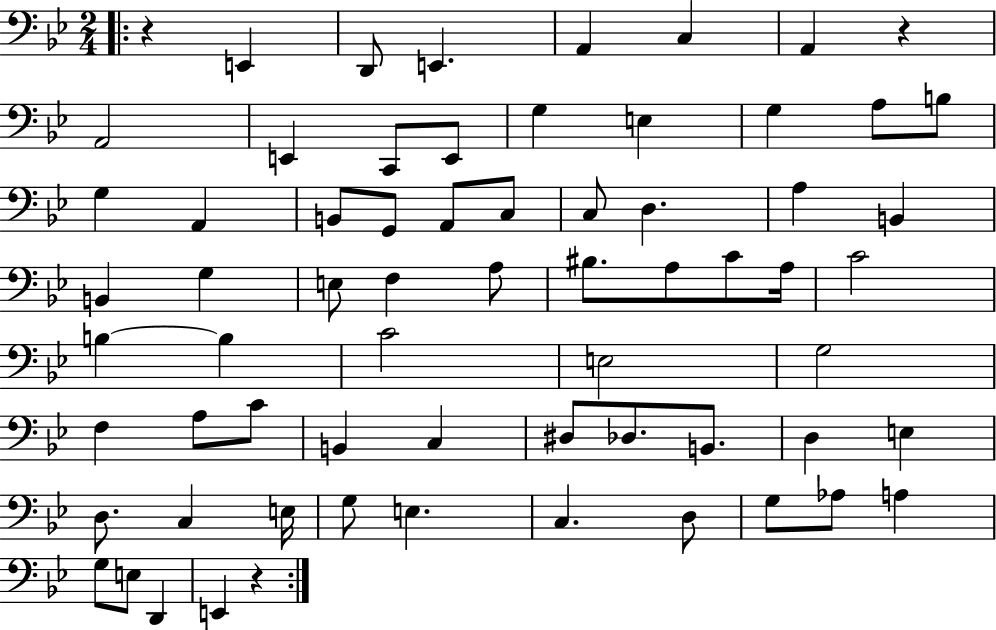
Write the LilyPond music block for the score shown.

{
  \clef bass
  \numericTimeSignature
  \time 2/4
  \key bes \major
  \repeat volta 2 { \bar ".|:" r4 e,4 | d,8 e,4. | a,4 c4 | a,4 r4 | \break a,2 | e,4 c,8 e,8 | g4 e4 | g4 a8 b8 | \break g4 a,4 | b,8 g,8 a,8 c8 | c8 d4. | a4 b,4 | \break b,4 g4 | e8 f4 a8 | bis8. a8 c'8 a16 | c'2 | \break b4~ b4 | c'2 | e2 | g2 | \break f4 a8 c'8 | b,4 c4 | dis8 des8. b,8. | d4 e4 | \break d8. c4 e16 | g8 e4. | c4. d8 | g8 aes8 a4 | \break g8 e8 d,4 | e,4 r4 | }
}